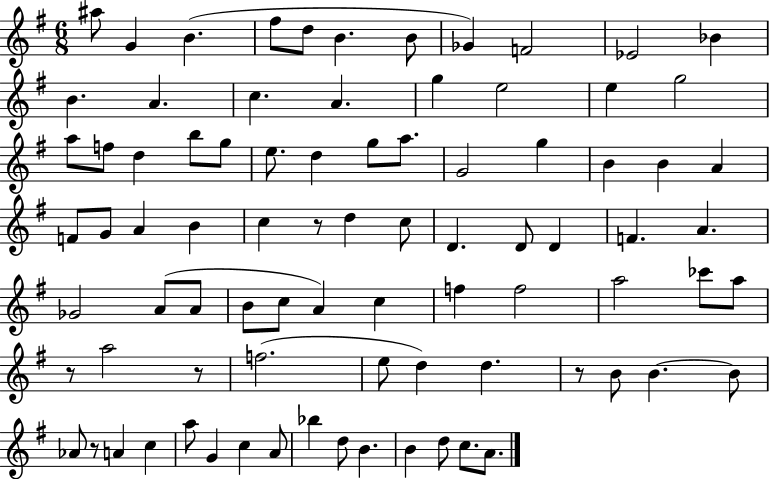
{
  \clef treble
  \numericTimeSignature
  \time 6/8
  \key g \major
  ais''8 g'4 b'4.( | fis''8 d''8 b'4. b'8 | ges'4) f'2 | ees'2 bes'4 | \break b'4. a'4. | c''4. a'4. | g''4 e''2 | e''4 g''2 | \break a''8 f''8 d''4 b''8 g''8 | e''8. d''4 g''8 a''8. | g'2 g''4 | b'4 b'4 a'4 | \break f'8 g'8 a'4 b'4 | c''4 r8 d''4 c''8 | d'4. d'8 d'4 | f'4. a'4. | \break ges'2 a'8( a'8 | b'8 c''8 a'4) c''4 | f''4 f''2 | a''2 ces'''8 a''8 | \break r8 a''2 r8 | f''2.( | e''8 d''4) d''4. | r8 b'8 b'4.~ b'8 | \break aes'8 r8 a'4 c''4 | a''8 g'4 c''4 a'8 | bes''4 d''8 b'4. | b'4 d''8 c''8. a'8. | \break \bar "|."
}